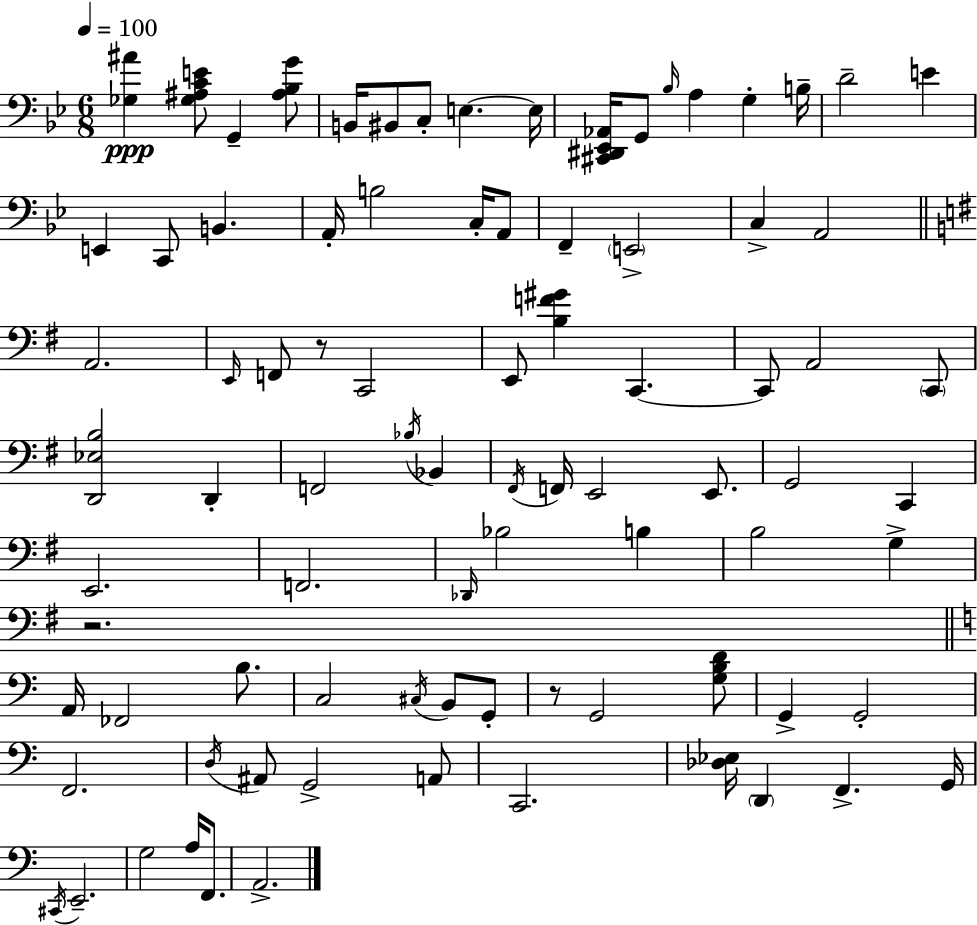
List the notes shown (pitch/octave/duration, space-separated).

[Gb3,A#4]/q [Gb3,A#3,C4,E4]/e G2/q [A#3,Bb3,G4]/e B2/s B#2/e C3/e E3/q. E3/s [C#2,D#2,Eb2,Ab2]/s G2/e {Bb3/s} A3/q G3/q B3/s D4/h E4/q E2/q C2/e B2/q. A2/s B3/h C3/s A2/e F2/q E2/h C3/q A2/h A2/h. {E2/s} F2/e R/e C2/h E2/e [B3,F4,G#4]/q C2/q. C2/e A2/h C2/e [D2,Eb3,B3]/h D2/q F2/h {Bb3/s} Bb2/q {F#2/s} F2/s E2/h E2/e. G2/h C2/q E2/h. F2/h. {Db2/s} Bb3/h B3/q B3/h G3/q R/h. A2/s Fb2/h B3/e. C3/h {C#3/s} B2/e G2/e R/e G2/h [G3,B3,D4]/e G2/q G2/h F2/h. {D3/s} A#2/e G2/h A2/e C2/h. [Db3,Eb3]/s D2/q F2/q. G2/s {C#2/s} E2/h. G3/h A3/s F2/e. A2/h.